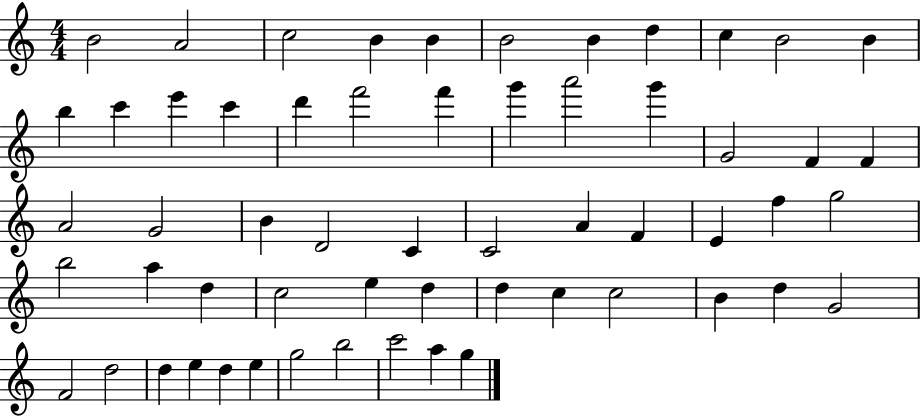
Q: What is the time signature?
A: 4/4